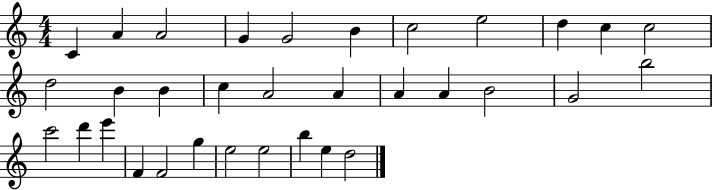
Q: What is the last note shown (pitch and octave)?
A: D5